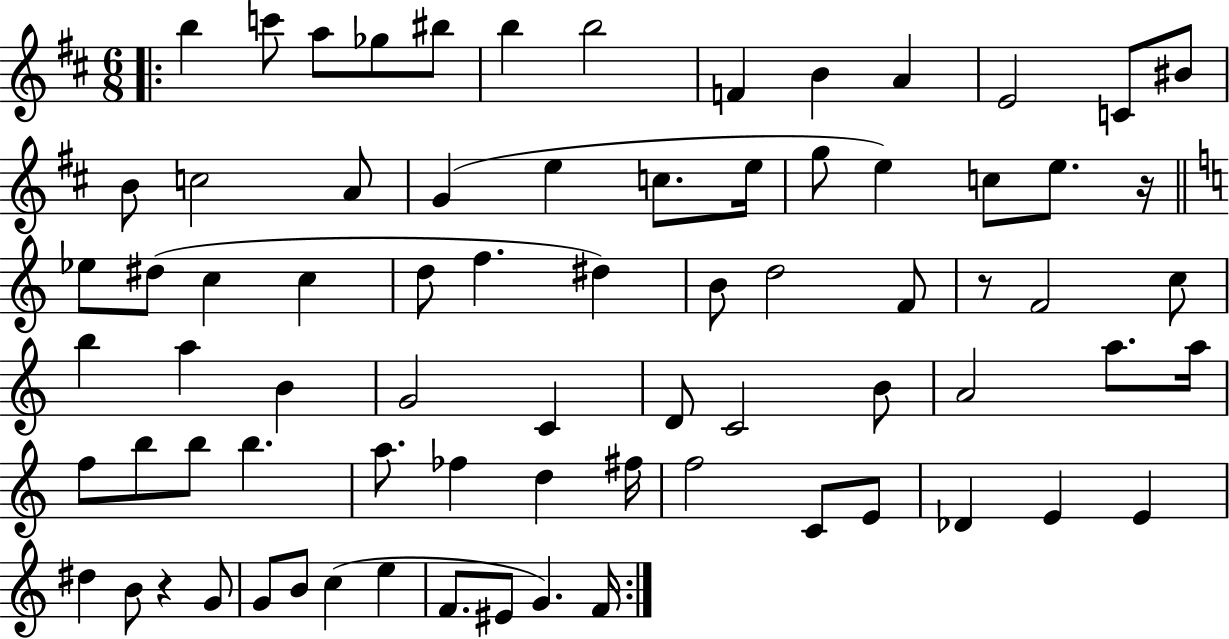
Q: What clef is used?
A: treble